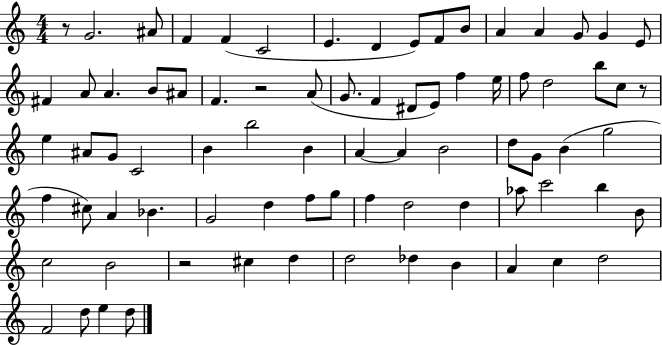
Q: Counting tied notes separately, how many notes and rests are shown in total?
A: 79